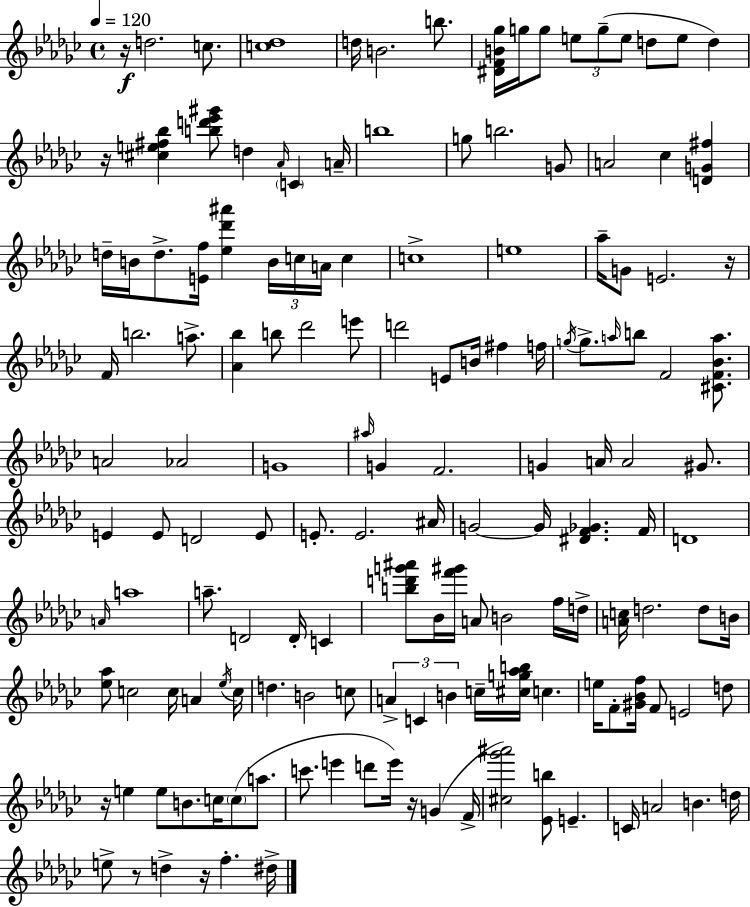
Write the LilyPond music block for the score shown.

{
  \clef treble
  \time 4/4
  \defaultTimeSignature
  \key ees \minor
  \tempo 4 = 120
  r16\f d''2. c''8. | <c'' des''>1 | d''16 b'2. b''8. | <dis' f' b' ges''>16 g''16 g''8 \tuplet 3/2 { e''8 g''8--( e''8 } d''8 e''8 d''4) | \break r16 <cis'' e'' fis'' bes''>4 <b'' d''' ees''' gis'''>8 d''4 \grace { aes'16 } \parenthesize c'4 a'16-- | b''1 | g''8 b''2. g'8 | a'2 ces''4 <d' g' fis''>4 | \break d''16-- b'16 d''8.-> <e' f''>16 <ees'' des''' ais'''>4 \tuplet 3/2 { b'16 c''16 a'16 } c''4 | c''1-> | e''1 | aes''16-- g'8 e'2. r16 | \break f'16 b''2. a''8.-> | <aes' bes''>4 b''8 des'''2 e'''8 | d'''2 e'8 b'16 fis''4 f''16 | \acciaccatura { g''16 } g''8.-> \grace { a''16 } b''8 f'2 <cis' f' bes' a''>8. | \break a'2 aes'2 | g'1 | \grace { ais''16 } g'4 f'2. | g'4 a'16 a'2 gis'8. | \break e'4 e'8 d'2 e'8 | e'8.-. e'2. ais'16 | g'2~ g'16 <dis' f' ges'>4. f'16 | d'1 | \break \grace { a'16 } a''1 | a''8.-- d'2 d'16-. c'4 | <b'' d''' g''' ais'''>8 bes'16 <f''' gis'''>16 a'8 b'2 f''16 d''16-> | <a' c''>16 d''2. d''8 b'16 | \break <ees'' aes''>8 c''2 c''16 a'4 \acciaccatura { ees''16 } c''16 | d''4. b'2 c''8 | \tuplet 3/2 { a'4-> c'4 b'4 } c''16-- <cis'' g'' aes'' b''>16 c''4. | e''16 f'8-. <gis' bes' f''>16 f'8 e'2 d''8 | \break r16 e''4 e''8 b'8. c''16 \parenthesize c''8( a''8. | c'''8. e'''4 d'''8 e'''16) r16 g'4( f'16-> | <cis'' ges''' ais'''>2) <ees' b''>8 e'4.-- | c'16 a'2 b'4. d''16 | \break e''8-> r8 d''4-> r16 f''4.-. dis''16-> | \bar "|."
}